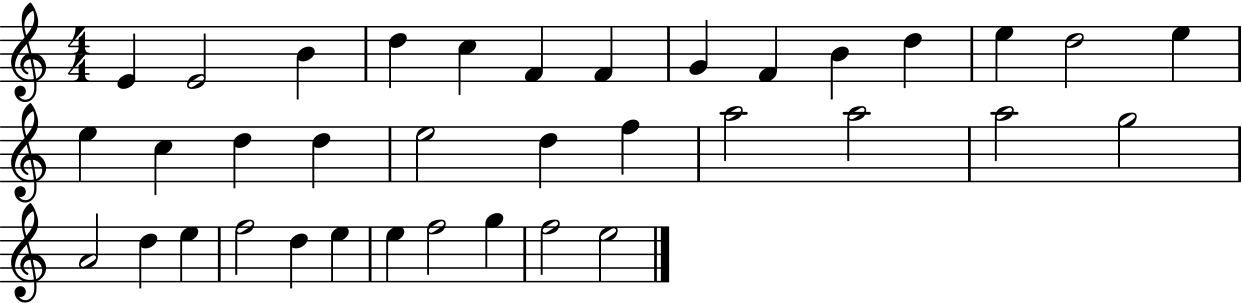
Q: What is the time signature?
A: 4/4